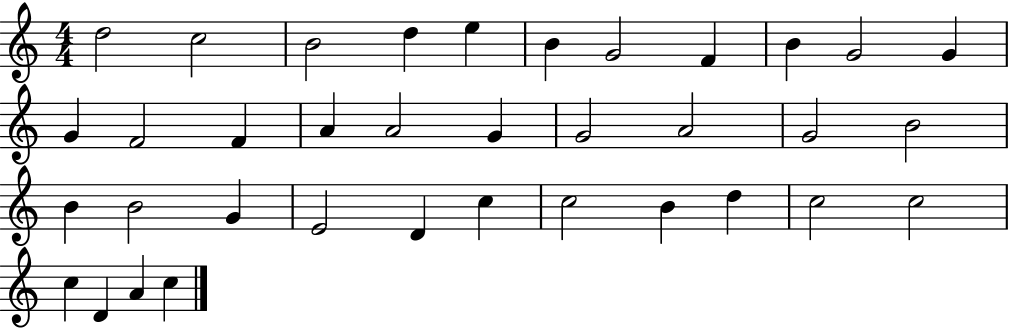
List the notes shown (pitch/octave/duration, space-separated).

D5/h C5/h B4/h D5/q E5/q B4/q G4/h F4/q B4/q G4/h G4/q G4/q F4/h F4/q A4/q A4/h G4/q G4/h A4/h G4/h B4/h B4/q B4/h G4/q E4/h D4/q C5/q C5/h B4/q D5/q C5/h C5/h C5/q D4/q A4/q C5/q